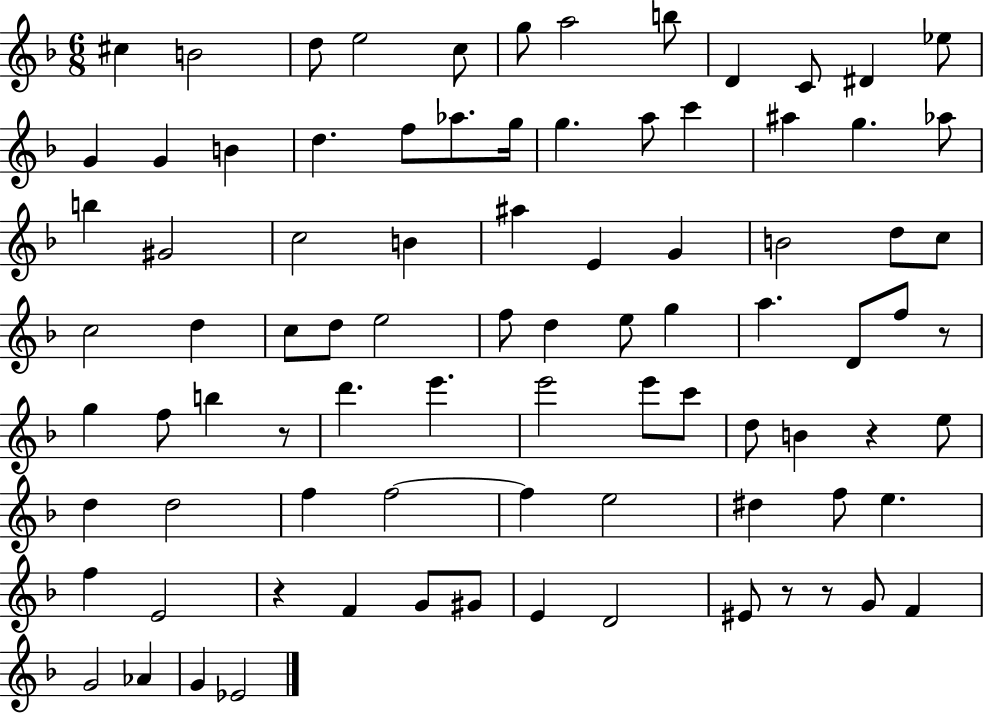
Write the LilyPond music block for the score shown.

{
  \clef treble
  \numericTimeSignature
  \time 6/8
  \key f \major
  cis''4 b'2 | d''8 e''2 c''8 | g''8 a''2 b''8 | d'4 c'8 dis'4 ees''8 | \break g'4 g'4 b'4 | d''4. f''8 aes''8. g''16 | g''4. a''8 c'''4 | ais''4 g''4. aes''8 | \break b''4 gis'2 | c''2 b'4 | ais''4 e'4 g'4 | b'2 d''8 c''8 | \break c''2 d''4 | c''8 d''8 e''2 | f''8 d''4 e''8 g''4 | a''4. d'8 f''8 r8 | \break g''4 f''8 b''4 r8 | d'''4. e'''4. | e'''2 e'''8 c'''8 | d''8 b'4 r4 e''8 | \break d''4 d''2 | f''4 f''2~ | f''4 e''2 | dis''4 f''8 e''4. | \break f''4 e'2 | r4 f'4 g'8 gis'8 | e'4 d'2 | eis'8 r8 r8 g'8 f'4 | \break g'2 aes'4 | g'4 ees'2 | \bar "|."
}